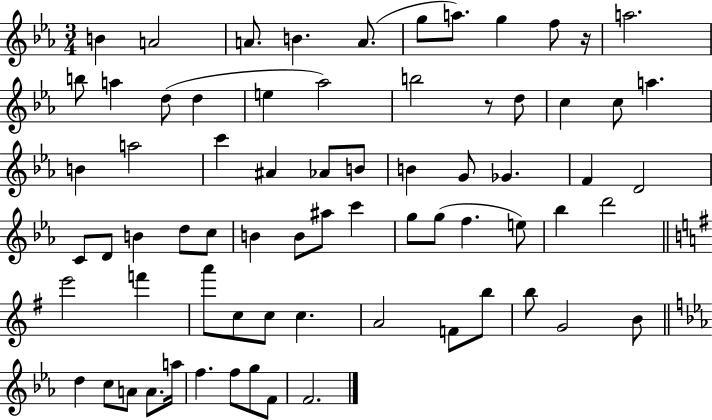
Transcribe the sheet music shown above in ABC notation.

X:1
T:
M:3/4
L:1/8
K:Eb
=B2 =A4 | =A3/2 =B3 (=A3/2 | g =a3/2) g2 f z/2 | =a6 |
=b =a2 (d d2 | =e2 a4) | =b4 z d | c2 c =a3 |
=B2 =a4 | c'2 ^A2 _A =B | =B2 G _G3 | F2 D4 |
C D =B2 d c | =B2 =B ^a c'2 | g (g f3 =e) | b2 d'4 ||
K:G
e'4 =f'2 | a' c c c3 | A4 =F b | b G4 B ||
K:Eb
d2 c =A =A3/2 =a/2 | f3 f g F | F6 |]